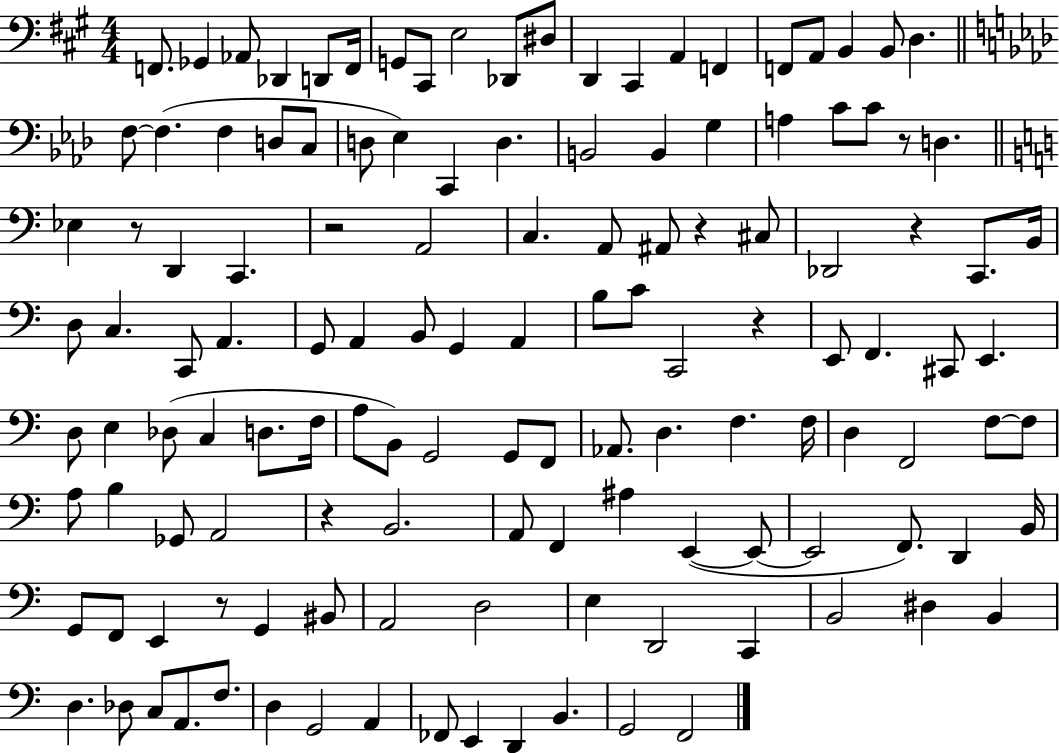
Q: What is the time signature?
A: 4/4